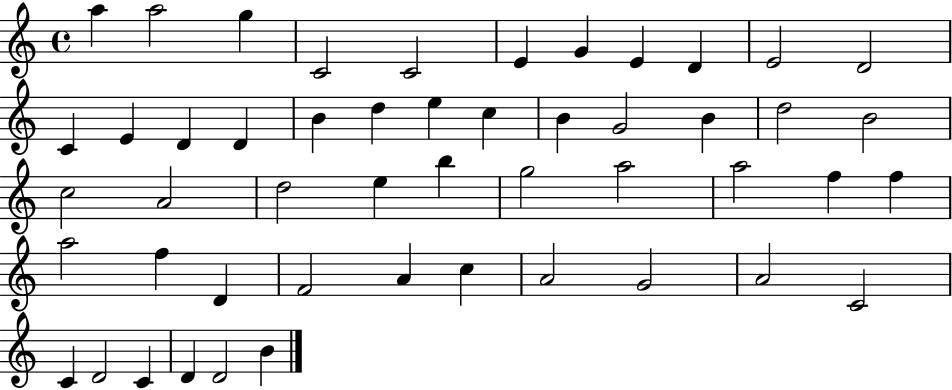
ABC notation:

X:1
T:
M:C
L:1/8
K:C
a2 a4 g2 | C4 C4 | E2 G2 E2 D2 | E4 D4 |
C2 E2 D2 D2 | B2 d2 e2 c2 | B2 G4 B2 | d4 B4 |
c4 A4 | d4 e2 b2 | g4 a4 | a4 f2 f2 |
a4 f2 D2 | F4 A2 c2 | A4 G4 | A4 C4 |
C2 D4 C2 | D2 D4 B2 |]